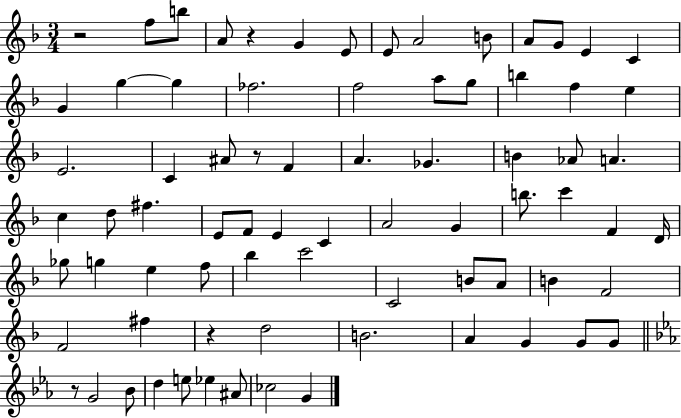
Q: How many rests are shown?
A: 5